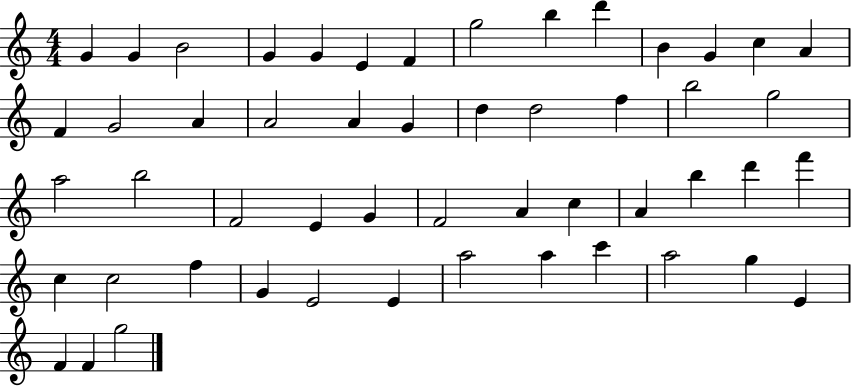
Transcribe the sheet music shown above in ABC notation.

X:1
T:
M:4/4
L:1/8
K:C
G2 G2 B4 | G2 G2 E2 F2 | g4 b2 d'2 | B2 G2 c2 A2 |
F2 G4 A2 | A4 A2 G2 | d2 d4 f2 | b4 g4 |
a4 b4 | F4 E2 G2 | F4 A2 c2 | A2 b2 d'2 f'2 |
c2 c4 f2 | G2 E4 E2 | a4 a2 c'2 | a4 g2 E2 |
F2 F2 g4 |]